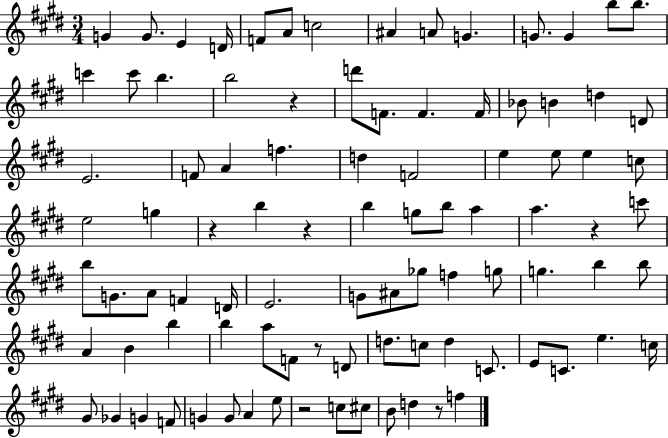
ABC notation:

X:1
T:
M:3/4
L:1/8
K:E
=G2 =G3/2 E2 =D/2 | =F A =c4 | ^A2 =A =G3 | =G3/2 =G2 b b3/2 |
=c'2 =c' b3 | b4 z2 | =d' =F3/2 =F3 =F/2 | _B =B2 =d2 =D |
E6 | =F A2 =f3 | =d2 =F4 | e2 e e2 =c |
e4 =g2 | z2 b2 z2 | b2 =g b a2 | a3 z2 =c' |
b =G3/2 A =F2 =D/2 | E6 | =G ^A _g =f2 =g | =g3 b2 b |
A2 B2 b2 | b2 a =F z =D | =d3/2 =c =d2 =C3/2 | E =C3/2 e3 =c/2 |
G _G2 =G2 =F | =G2 =G A2 e | z4 =c ^c | B =d2 z =f2 |]